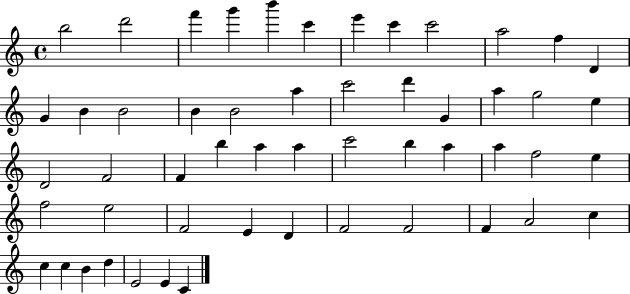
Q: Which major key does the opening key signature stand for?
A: C major